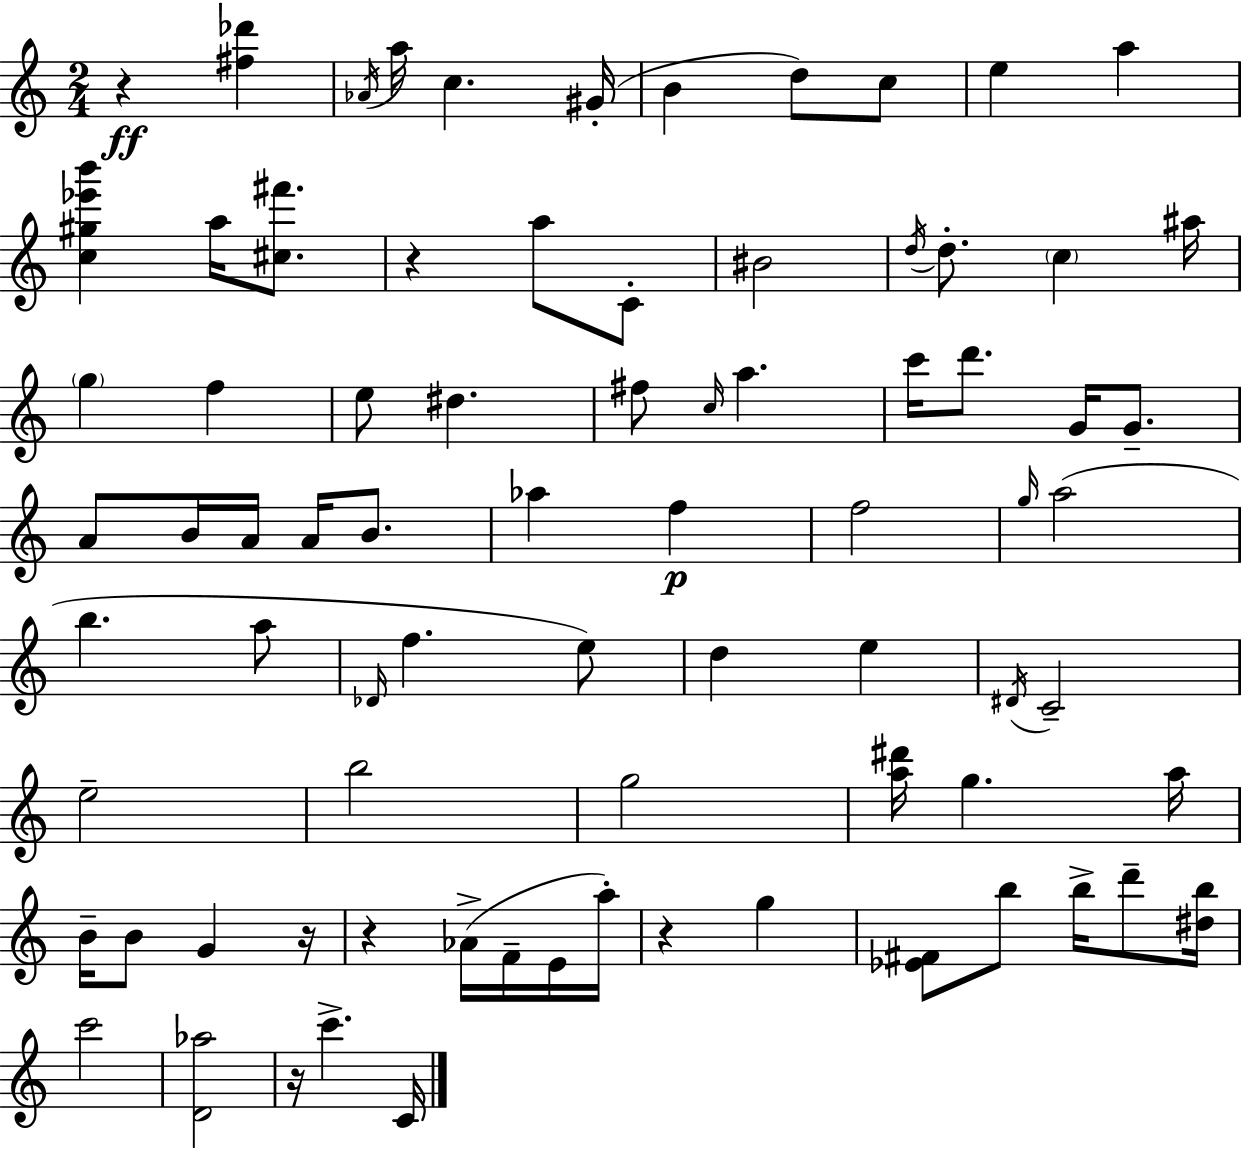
X:1
T:
M:2/4
L:1/8
K:Am
!ff!z2 [^f_d']2 | {/_A/2} =a/2 c3 (.^G/2 | B2 d) c | e2 a2 |
[c^g_e'b']2 a/2 [^c^f']3/2 | z2 a .C | ^B4 | {/d/2} .d3/2 c2 ^a/2 |
g2 f2 | e ^d3 | ^f {c/2} a3 | c'/2 d'3/2 G/2 !tenuto!G3/2 |
A B/2 A/2 A/2 B3/2 | _a2 !p!f2 | f4 | {g/2} (a4 |
b3 a | {_D/2} f3 e) | d2 e2 | {/^D/2} !tenuto!C4 |
!tenuto!e4 | b4 | g4 | [a^d']/2 g3 a/2 |
!tenuto!B/2 B G2 z/2 | z2 (!accent!_A/2 !tenuto!F/2 E/2 .=a/2) | z2 g2 | [_E^F] b !accent!b/2 !tenuto!d' [^db]/2 |
c'4 | [D_a]4 | z/2 !accent!c'3 C/2 |]